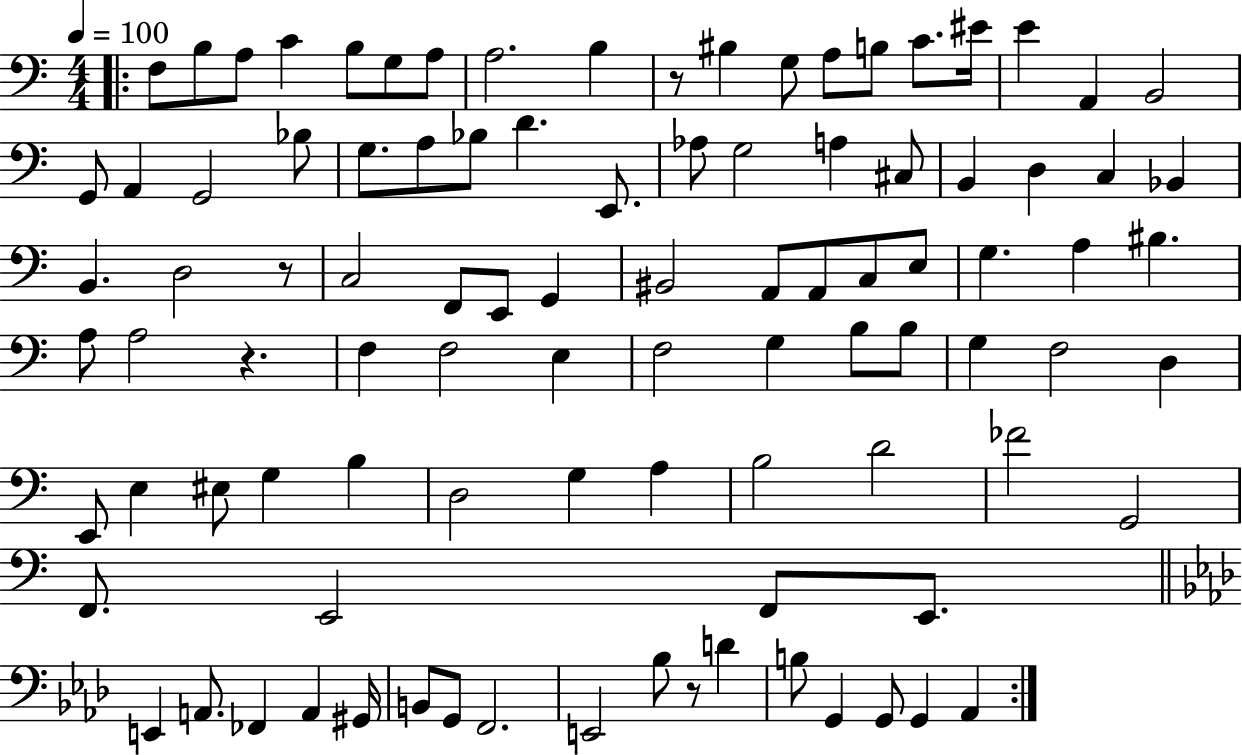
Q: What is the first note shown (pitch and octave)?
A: F3